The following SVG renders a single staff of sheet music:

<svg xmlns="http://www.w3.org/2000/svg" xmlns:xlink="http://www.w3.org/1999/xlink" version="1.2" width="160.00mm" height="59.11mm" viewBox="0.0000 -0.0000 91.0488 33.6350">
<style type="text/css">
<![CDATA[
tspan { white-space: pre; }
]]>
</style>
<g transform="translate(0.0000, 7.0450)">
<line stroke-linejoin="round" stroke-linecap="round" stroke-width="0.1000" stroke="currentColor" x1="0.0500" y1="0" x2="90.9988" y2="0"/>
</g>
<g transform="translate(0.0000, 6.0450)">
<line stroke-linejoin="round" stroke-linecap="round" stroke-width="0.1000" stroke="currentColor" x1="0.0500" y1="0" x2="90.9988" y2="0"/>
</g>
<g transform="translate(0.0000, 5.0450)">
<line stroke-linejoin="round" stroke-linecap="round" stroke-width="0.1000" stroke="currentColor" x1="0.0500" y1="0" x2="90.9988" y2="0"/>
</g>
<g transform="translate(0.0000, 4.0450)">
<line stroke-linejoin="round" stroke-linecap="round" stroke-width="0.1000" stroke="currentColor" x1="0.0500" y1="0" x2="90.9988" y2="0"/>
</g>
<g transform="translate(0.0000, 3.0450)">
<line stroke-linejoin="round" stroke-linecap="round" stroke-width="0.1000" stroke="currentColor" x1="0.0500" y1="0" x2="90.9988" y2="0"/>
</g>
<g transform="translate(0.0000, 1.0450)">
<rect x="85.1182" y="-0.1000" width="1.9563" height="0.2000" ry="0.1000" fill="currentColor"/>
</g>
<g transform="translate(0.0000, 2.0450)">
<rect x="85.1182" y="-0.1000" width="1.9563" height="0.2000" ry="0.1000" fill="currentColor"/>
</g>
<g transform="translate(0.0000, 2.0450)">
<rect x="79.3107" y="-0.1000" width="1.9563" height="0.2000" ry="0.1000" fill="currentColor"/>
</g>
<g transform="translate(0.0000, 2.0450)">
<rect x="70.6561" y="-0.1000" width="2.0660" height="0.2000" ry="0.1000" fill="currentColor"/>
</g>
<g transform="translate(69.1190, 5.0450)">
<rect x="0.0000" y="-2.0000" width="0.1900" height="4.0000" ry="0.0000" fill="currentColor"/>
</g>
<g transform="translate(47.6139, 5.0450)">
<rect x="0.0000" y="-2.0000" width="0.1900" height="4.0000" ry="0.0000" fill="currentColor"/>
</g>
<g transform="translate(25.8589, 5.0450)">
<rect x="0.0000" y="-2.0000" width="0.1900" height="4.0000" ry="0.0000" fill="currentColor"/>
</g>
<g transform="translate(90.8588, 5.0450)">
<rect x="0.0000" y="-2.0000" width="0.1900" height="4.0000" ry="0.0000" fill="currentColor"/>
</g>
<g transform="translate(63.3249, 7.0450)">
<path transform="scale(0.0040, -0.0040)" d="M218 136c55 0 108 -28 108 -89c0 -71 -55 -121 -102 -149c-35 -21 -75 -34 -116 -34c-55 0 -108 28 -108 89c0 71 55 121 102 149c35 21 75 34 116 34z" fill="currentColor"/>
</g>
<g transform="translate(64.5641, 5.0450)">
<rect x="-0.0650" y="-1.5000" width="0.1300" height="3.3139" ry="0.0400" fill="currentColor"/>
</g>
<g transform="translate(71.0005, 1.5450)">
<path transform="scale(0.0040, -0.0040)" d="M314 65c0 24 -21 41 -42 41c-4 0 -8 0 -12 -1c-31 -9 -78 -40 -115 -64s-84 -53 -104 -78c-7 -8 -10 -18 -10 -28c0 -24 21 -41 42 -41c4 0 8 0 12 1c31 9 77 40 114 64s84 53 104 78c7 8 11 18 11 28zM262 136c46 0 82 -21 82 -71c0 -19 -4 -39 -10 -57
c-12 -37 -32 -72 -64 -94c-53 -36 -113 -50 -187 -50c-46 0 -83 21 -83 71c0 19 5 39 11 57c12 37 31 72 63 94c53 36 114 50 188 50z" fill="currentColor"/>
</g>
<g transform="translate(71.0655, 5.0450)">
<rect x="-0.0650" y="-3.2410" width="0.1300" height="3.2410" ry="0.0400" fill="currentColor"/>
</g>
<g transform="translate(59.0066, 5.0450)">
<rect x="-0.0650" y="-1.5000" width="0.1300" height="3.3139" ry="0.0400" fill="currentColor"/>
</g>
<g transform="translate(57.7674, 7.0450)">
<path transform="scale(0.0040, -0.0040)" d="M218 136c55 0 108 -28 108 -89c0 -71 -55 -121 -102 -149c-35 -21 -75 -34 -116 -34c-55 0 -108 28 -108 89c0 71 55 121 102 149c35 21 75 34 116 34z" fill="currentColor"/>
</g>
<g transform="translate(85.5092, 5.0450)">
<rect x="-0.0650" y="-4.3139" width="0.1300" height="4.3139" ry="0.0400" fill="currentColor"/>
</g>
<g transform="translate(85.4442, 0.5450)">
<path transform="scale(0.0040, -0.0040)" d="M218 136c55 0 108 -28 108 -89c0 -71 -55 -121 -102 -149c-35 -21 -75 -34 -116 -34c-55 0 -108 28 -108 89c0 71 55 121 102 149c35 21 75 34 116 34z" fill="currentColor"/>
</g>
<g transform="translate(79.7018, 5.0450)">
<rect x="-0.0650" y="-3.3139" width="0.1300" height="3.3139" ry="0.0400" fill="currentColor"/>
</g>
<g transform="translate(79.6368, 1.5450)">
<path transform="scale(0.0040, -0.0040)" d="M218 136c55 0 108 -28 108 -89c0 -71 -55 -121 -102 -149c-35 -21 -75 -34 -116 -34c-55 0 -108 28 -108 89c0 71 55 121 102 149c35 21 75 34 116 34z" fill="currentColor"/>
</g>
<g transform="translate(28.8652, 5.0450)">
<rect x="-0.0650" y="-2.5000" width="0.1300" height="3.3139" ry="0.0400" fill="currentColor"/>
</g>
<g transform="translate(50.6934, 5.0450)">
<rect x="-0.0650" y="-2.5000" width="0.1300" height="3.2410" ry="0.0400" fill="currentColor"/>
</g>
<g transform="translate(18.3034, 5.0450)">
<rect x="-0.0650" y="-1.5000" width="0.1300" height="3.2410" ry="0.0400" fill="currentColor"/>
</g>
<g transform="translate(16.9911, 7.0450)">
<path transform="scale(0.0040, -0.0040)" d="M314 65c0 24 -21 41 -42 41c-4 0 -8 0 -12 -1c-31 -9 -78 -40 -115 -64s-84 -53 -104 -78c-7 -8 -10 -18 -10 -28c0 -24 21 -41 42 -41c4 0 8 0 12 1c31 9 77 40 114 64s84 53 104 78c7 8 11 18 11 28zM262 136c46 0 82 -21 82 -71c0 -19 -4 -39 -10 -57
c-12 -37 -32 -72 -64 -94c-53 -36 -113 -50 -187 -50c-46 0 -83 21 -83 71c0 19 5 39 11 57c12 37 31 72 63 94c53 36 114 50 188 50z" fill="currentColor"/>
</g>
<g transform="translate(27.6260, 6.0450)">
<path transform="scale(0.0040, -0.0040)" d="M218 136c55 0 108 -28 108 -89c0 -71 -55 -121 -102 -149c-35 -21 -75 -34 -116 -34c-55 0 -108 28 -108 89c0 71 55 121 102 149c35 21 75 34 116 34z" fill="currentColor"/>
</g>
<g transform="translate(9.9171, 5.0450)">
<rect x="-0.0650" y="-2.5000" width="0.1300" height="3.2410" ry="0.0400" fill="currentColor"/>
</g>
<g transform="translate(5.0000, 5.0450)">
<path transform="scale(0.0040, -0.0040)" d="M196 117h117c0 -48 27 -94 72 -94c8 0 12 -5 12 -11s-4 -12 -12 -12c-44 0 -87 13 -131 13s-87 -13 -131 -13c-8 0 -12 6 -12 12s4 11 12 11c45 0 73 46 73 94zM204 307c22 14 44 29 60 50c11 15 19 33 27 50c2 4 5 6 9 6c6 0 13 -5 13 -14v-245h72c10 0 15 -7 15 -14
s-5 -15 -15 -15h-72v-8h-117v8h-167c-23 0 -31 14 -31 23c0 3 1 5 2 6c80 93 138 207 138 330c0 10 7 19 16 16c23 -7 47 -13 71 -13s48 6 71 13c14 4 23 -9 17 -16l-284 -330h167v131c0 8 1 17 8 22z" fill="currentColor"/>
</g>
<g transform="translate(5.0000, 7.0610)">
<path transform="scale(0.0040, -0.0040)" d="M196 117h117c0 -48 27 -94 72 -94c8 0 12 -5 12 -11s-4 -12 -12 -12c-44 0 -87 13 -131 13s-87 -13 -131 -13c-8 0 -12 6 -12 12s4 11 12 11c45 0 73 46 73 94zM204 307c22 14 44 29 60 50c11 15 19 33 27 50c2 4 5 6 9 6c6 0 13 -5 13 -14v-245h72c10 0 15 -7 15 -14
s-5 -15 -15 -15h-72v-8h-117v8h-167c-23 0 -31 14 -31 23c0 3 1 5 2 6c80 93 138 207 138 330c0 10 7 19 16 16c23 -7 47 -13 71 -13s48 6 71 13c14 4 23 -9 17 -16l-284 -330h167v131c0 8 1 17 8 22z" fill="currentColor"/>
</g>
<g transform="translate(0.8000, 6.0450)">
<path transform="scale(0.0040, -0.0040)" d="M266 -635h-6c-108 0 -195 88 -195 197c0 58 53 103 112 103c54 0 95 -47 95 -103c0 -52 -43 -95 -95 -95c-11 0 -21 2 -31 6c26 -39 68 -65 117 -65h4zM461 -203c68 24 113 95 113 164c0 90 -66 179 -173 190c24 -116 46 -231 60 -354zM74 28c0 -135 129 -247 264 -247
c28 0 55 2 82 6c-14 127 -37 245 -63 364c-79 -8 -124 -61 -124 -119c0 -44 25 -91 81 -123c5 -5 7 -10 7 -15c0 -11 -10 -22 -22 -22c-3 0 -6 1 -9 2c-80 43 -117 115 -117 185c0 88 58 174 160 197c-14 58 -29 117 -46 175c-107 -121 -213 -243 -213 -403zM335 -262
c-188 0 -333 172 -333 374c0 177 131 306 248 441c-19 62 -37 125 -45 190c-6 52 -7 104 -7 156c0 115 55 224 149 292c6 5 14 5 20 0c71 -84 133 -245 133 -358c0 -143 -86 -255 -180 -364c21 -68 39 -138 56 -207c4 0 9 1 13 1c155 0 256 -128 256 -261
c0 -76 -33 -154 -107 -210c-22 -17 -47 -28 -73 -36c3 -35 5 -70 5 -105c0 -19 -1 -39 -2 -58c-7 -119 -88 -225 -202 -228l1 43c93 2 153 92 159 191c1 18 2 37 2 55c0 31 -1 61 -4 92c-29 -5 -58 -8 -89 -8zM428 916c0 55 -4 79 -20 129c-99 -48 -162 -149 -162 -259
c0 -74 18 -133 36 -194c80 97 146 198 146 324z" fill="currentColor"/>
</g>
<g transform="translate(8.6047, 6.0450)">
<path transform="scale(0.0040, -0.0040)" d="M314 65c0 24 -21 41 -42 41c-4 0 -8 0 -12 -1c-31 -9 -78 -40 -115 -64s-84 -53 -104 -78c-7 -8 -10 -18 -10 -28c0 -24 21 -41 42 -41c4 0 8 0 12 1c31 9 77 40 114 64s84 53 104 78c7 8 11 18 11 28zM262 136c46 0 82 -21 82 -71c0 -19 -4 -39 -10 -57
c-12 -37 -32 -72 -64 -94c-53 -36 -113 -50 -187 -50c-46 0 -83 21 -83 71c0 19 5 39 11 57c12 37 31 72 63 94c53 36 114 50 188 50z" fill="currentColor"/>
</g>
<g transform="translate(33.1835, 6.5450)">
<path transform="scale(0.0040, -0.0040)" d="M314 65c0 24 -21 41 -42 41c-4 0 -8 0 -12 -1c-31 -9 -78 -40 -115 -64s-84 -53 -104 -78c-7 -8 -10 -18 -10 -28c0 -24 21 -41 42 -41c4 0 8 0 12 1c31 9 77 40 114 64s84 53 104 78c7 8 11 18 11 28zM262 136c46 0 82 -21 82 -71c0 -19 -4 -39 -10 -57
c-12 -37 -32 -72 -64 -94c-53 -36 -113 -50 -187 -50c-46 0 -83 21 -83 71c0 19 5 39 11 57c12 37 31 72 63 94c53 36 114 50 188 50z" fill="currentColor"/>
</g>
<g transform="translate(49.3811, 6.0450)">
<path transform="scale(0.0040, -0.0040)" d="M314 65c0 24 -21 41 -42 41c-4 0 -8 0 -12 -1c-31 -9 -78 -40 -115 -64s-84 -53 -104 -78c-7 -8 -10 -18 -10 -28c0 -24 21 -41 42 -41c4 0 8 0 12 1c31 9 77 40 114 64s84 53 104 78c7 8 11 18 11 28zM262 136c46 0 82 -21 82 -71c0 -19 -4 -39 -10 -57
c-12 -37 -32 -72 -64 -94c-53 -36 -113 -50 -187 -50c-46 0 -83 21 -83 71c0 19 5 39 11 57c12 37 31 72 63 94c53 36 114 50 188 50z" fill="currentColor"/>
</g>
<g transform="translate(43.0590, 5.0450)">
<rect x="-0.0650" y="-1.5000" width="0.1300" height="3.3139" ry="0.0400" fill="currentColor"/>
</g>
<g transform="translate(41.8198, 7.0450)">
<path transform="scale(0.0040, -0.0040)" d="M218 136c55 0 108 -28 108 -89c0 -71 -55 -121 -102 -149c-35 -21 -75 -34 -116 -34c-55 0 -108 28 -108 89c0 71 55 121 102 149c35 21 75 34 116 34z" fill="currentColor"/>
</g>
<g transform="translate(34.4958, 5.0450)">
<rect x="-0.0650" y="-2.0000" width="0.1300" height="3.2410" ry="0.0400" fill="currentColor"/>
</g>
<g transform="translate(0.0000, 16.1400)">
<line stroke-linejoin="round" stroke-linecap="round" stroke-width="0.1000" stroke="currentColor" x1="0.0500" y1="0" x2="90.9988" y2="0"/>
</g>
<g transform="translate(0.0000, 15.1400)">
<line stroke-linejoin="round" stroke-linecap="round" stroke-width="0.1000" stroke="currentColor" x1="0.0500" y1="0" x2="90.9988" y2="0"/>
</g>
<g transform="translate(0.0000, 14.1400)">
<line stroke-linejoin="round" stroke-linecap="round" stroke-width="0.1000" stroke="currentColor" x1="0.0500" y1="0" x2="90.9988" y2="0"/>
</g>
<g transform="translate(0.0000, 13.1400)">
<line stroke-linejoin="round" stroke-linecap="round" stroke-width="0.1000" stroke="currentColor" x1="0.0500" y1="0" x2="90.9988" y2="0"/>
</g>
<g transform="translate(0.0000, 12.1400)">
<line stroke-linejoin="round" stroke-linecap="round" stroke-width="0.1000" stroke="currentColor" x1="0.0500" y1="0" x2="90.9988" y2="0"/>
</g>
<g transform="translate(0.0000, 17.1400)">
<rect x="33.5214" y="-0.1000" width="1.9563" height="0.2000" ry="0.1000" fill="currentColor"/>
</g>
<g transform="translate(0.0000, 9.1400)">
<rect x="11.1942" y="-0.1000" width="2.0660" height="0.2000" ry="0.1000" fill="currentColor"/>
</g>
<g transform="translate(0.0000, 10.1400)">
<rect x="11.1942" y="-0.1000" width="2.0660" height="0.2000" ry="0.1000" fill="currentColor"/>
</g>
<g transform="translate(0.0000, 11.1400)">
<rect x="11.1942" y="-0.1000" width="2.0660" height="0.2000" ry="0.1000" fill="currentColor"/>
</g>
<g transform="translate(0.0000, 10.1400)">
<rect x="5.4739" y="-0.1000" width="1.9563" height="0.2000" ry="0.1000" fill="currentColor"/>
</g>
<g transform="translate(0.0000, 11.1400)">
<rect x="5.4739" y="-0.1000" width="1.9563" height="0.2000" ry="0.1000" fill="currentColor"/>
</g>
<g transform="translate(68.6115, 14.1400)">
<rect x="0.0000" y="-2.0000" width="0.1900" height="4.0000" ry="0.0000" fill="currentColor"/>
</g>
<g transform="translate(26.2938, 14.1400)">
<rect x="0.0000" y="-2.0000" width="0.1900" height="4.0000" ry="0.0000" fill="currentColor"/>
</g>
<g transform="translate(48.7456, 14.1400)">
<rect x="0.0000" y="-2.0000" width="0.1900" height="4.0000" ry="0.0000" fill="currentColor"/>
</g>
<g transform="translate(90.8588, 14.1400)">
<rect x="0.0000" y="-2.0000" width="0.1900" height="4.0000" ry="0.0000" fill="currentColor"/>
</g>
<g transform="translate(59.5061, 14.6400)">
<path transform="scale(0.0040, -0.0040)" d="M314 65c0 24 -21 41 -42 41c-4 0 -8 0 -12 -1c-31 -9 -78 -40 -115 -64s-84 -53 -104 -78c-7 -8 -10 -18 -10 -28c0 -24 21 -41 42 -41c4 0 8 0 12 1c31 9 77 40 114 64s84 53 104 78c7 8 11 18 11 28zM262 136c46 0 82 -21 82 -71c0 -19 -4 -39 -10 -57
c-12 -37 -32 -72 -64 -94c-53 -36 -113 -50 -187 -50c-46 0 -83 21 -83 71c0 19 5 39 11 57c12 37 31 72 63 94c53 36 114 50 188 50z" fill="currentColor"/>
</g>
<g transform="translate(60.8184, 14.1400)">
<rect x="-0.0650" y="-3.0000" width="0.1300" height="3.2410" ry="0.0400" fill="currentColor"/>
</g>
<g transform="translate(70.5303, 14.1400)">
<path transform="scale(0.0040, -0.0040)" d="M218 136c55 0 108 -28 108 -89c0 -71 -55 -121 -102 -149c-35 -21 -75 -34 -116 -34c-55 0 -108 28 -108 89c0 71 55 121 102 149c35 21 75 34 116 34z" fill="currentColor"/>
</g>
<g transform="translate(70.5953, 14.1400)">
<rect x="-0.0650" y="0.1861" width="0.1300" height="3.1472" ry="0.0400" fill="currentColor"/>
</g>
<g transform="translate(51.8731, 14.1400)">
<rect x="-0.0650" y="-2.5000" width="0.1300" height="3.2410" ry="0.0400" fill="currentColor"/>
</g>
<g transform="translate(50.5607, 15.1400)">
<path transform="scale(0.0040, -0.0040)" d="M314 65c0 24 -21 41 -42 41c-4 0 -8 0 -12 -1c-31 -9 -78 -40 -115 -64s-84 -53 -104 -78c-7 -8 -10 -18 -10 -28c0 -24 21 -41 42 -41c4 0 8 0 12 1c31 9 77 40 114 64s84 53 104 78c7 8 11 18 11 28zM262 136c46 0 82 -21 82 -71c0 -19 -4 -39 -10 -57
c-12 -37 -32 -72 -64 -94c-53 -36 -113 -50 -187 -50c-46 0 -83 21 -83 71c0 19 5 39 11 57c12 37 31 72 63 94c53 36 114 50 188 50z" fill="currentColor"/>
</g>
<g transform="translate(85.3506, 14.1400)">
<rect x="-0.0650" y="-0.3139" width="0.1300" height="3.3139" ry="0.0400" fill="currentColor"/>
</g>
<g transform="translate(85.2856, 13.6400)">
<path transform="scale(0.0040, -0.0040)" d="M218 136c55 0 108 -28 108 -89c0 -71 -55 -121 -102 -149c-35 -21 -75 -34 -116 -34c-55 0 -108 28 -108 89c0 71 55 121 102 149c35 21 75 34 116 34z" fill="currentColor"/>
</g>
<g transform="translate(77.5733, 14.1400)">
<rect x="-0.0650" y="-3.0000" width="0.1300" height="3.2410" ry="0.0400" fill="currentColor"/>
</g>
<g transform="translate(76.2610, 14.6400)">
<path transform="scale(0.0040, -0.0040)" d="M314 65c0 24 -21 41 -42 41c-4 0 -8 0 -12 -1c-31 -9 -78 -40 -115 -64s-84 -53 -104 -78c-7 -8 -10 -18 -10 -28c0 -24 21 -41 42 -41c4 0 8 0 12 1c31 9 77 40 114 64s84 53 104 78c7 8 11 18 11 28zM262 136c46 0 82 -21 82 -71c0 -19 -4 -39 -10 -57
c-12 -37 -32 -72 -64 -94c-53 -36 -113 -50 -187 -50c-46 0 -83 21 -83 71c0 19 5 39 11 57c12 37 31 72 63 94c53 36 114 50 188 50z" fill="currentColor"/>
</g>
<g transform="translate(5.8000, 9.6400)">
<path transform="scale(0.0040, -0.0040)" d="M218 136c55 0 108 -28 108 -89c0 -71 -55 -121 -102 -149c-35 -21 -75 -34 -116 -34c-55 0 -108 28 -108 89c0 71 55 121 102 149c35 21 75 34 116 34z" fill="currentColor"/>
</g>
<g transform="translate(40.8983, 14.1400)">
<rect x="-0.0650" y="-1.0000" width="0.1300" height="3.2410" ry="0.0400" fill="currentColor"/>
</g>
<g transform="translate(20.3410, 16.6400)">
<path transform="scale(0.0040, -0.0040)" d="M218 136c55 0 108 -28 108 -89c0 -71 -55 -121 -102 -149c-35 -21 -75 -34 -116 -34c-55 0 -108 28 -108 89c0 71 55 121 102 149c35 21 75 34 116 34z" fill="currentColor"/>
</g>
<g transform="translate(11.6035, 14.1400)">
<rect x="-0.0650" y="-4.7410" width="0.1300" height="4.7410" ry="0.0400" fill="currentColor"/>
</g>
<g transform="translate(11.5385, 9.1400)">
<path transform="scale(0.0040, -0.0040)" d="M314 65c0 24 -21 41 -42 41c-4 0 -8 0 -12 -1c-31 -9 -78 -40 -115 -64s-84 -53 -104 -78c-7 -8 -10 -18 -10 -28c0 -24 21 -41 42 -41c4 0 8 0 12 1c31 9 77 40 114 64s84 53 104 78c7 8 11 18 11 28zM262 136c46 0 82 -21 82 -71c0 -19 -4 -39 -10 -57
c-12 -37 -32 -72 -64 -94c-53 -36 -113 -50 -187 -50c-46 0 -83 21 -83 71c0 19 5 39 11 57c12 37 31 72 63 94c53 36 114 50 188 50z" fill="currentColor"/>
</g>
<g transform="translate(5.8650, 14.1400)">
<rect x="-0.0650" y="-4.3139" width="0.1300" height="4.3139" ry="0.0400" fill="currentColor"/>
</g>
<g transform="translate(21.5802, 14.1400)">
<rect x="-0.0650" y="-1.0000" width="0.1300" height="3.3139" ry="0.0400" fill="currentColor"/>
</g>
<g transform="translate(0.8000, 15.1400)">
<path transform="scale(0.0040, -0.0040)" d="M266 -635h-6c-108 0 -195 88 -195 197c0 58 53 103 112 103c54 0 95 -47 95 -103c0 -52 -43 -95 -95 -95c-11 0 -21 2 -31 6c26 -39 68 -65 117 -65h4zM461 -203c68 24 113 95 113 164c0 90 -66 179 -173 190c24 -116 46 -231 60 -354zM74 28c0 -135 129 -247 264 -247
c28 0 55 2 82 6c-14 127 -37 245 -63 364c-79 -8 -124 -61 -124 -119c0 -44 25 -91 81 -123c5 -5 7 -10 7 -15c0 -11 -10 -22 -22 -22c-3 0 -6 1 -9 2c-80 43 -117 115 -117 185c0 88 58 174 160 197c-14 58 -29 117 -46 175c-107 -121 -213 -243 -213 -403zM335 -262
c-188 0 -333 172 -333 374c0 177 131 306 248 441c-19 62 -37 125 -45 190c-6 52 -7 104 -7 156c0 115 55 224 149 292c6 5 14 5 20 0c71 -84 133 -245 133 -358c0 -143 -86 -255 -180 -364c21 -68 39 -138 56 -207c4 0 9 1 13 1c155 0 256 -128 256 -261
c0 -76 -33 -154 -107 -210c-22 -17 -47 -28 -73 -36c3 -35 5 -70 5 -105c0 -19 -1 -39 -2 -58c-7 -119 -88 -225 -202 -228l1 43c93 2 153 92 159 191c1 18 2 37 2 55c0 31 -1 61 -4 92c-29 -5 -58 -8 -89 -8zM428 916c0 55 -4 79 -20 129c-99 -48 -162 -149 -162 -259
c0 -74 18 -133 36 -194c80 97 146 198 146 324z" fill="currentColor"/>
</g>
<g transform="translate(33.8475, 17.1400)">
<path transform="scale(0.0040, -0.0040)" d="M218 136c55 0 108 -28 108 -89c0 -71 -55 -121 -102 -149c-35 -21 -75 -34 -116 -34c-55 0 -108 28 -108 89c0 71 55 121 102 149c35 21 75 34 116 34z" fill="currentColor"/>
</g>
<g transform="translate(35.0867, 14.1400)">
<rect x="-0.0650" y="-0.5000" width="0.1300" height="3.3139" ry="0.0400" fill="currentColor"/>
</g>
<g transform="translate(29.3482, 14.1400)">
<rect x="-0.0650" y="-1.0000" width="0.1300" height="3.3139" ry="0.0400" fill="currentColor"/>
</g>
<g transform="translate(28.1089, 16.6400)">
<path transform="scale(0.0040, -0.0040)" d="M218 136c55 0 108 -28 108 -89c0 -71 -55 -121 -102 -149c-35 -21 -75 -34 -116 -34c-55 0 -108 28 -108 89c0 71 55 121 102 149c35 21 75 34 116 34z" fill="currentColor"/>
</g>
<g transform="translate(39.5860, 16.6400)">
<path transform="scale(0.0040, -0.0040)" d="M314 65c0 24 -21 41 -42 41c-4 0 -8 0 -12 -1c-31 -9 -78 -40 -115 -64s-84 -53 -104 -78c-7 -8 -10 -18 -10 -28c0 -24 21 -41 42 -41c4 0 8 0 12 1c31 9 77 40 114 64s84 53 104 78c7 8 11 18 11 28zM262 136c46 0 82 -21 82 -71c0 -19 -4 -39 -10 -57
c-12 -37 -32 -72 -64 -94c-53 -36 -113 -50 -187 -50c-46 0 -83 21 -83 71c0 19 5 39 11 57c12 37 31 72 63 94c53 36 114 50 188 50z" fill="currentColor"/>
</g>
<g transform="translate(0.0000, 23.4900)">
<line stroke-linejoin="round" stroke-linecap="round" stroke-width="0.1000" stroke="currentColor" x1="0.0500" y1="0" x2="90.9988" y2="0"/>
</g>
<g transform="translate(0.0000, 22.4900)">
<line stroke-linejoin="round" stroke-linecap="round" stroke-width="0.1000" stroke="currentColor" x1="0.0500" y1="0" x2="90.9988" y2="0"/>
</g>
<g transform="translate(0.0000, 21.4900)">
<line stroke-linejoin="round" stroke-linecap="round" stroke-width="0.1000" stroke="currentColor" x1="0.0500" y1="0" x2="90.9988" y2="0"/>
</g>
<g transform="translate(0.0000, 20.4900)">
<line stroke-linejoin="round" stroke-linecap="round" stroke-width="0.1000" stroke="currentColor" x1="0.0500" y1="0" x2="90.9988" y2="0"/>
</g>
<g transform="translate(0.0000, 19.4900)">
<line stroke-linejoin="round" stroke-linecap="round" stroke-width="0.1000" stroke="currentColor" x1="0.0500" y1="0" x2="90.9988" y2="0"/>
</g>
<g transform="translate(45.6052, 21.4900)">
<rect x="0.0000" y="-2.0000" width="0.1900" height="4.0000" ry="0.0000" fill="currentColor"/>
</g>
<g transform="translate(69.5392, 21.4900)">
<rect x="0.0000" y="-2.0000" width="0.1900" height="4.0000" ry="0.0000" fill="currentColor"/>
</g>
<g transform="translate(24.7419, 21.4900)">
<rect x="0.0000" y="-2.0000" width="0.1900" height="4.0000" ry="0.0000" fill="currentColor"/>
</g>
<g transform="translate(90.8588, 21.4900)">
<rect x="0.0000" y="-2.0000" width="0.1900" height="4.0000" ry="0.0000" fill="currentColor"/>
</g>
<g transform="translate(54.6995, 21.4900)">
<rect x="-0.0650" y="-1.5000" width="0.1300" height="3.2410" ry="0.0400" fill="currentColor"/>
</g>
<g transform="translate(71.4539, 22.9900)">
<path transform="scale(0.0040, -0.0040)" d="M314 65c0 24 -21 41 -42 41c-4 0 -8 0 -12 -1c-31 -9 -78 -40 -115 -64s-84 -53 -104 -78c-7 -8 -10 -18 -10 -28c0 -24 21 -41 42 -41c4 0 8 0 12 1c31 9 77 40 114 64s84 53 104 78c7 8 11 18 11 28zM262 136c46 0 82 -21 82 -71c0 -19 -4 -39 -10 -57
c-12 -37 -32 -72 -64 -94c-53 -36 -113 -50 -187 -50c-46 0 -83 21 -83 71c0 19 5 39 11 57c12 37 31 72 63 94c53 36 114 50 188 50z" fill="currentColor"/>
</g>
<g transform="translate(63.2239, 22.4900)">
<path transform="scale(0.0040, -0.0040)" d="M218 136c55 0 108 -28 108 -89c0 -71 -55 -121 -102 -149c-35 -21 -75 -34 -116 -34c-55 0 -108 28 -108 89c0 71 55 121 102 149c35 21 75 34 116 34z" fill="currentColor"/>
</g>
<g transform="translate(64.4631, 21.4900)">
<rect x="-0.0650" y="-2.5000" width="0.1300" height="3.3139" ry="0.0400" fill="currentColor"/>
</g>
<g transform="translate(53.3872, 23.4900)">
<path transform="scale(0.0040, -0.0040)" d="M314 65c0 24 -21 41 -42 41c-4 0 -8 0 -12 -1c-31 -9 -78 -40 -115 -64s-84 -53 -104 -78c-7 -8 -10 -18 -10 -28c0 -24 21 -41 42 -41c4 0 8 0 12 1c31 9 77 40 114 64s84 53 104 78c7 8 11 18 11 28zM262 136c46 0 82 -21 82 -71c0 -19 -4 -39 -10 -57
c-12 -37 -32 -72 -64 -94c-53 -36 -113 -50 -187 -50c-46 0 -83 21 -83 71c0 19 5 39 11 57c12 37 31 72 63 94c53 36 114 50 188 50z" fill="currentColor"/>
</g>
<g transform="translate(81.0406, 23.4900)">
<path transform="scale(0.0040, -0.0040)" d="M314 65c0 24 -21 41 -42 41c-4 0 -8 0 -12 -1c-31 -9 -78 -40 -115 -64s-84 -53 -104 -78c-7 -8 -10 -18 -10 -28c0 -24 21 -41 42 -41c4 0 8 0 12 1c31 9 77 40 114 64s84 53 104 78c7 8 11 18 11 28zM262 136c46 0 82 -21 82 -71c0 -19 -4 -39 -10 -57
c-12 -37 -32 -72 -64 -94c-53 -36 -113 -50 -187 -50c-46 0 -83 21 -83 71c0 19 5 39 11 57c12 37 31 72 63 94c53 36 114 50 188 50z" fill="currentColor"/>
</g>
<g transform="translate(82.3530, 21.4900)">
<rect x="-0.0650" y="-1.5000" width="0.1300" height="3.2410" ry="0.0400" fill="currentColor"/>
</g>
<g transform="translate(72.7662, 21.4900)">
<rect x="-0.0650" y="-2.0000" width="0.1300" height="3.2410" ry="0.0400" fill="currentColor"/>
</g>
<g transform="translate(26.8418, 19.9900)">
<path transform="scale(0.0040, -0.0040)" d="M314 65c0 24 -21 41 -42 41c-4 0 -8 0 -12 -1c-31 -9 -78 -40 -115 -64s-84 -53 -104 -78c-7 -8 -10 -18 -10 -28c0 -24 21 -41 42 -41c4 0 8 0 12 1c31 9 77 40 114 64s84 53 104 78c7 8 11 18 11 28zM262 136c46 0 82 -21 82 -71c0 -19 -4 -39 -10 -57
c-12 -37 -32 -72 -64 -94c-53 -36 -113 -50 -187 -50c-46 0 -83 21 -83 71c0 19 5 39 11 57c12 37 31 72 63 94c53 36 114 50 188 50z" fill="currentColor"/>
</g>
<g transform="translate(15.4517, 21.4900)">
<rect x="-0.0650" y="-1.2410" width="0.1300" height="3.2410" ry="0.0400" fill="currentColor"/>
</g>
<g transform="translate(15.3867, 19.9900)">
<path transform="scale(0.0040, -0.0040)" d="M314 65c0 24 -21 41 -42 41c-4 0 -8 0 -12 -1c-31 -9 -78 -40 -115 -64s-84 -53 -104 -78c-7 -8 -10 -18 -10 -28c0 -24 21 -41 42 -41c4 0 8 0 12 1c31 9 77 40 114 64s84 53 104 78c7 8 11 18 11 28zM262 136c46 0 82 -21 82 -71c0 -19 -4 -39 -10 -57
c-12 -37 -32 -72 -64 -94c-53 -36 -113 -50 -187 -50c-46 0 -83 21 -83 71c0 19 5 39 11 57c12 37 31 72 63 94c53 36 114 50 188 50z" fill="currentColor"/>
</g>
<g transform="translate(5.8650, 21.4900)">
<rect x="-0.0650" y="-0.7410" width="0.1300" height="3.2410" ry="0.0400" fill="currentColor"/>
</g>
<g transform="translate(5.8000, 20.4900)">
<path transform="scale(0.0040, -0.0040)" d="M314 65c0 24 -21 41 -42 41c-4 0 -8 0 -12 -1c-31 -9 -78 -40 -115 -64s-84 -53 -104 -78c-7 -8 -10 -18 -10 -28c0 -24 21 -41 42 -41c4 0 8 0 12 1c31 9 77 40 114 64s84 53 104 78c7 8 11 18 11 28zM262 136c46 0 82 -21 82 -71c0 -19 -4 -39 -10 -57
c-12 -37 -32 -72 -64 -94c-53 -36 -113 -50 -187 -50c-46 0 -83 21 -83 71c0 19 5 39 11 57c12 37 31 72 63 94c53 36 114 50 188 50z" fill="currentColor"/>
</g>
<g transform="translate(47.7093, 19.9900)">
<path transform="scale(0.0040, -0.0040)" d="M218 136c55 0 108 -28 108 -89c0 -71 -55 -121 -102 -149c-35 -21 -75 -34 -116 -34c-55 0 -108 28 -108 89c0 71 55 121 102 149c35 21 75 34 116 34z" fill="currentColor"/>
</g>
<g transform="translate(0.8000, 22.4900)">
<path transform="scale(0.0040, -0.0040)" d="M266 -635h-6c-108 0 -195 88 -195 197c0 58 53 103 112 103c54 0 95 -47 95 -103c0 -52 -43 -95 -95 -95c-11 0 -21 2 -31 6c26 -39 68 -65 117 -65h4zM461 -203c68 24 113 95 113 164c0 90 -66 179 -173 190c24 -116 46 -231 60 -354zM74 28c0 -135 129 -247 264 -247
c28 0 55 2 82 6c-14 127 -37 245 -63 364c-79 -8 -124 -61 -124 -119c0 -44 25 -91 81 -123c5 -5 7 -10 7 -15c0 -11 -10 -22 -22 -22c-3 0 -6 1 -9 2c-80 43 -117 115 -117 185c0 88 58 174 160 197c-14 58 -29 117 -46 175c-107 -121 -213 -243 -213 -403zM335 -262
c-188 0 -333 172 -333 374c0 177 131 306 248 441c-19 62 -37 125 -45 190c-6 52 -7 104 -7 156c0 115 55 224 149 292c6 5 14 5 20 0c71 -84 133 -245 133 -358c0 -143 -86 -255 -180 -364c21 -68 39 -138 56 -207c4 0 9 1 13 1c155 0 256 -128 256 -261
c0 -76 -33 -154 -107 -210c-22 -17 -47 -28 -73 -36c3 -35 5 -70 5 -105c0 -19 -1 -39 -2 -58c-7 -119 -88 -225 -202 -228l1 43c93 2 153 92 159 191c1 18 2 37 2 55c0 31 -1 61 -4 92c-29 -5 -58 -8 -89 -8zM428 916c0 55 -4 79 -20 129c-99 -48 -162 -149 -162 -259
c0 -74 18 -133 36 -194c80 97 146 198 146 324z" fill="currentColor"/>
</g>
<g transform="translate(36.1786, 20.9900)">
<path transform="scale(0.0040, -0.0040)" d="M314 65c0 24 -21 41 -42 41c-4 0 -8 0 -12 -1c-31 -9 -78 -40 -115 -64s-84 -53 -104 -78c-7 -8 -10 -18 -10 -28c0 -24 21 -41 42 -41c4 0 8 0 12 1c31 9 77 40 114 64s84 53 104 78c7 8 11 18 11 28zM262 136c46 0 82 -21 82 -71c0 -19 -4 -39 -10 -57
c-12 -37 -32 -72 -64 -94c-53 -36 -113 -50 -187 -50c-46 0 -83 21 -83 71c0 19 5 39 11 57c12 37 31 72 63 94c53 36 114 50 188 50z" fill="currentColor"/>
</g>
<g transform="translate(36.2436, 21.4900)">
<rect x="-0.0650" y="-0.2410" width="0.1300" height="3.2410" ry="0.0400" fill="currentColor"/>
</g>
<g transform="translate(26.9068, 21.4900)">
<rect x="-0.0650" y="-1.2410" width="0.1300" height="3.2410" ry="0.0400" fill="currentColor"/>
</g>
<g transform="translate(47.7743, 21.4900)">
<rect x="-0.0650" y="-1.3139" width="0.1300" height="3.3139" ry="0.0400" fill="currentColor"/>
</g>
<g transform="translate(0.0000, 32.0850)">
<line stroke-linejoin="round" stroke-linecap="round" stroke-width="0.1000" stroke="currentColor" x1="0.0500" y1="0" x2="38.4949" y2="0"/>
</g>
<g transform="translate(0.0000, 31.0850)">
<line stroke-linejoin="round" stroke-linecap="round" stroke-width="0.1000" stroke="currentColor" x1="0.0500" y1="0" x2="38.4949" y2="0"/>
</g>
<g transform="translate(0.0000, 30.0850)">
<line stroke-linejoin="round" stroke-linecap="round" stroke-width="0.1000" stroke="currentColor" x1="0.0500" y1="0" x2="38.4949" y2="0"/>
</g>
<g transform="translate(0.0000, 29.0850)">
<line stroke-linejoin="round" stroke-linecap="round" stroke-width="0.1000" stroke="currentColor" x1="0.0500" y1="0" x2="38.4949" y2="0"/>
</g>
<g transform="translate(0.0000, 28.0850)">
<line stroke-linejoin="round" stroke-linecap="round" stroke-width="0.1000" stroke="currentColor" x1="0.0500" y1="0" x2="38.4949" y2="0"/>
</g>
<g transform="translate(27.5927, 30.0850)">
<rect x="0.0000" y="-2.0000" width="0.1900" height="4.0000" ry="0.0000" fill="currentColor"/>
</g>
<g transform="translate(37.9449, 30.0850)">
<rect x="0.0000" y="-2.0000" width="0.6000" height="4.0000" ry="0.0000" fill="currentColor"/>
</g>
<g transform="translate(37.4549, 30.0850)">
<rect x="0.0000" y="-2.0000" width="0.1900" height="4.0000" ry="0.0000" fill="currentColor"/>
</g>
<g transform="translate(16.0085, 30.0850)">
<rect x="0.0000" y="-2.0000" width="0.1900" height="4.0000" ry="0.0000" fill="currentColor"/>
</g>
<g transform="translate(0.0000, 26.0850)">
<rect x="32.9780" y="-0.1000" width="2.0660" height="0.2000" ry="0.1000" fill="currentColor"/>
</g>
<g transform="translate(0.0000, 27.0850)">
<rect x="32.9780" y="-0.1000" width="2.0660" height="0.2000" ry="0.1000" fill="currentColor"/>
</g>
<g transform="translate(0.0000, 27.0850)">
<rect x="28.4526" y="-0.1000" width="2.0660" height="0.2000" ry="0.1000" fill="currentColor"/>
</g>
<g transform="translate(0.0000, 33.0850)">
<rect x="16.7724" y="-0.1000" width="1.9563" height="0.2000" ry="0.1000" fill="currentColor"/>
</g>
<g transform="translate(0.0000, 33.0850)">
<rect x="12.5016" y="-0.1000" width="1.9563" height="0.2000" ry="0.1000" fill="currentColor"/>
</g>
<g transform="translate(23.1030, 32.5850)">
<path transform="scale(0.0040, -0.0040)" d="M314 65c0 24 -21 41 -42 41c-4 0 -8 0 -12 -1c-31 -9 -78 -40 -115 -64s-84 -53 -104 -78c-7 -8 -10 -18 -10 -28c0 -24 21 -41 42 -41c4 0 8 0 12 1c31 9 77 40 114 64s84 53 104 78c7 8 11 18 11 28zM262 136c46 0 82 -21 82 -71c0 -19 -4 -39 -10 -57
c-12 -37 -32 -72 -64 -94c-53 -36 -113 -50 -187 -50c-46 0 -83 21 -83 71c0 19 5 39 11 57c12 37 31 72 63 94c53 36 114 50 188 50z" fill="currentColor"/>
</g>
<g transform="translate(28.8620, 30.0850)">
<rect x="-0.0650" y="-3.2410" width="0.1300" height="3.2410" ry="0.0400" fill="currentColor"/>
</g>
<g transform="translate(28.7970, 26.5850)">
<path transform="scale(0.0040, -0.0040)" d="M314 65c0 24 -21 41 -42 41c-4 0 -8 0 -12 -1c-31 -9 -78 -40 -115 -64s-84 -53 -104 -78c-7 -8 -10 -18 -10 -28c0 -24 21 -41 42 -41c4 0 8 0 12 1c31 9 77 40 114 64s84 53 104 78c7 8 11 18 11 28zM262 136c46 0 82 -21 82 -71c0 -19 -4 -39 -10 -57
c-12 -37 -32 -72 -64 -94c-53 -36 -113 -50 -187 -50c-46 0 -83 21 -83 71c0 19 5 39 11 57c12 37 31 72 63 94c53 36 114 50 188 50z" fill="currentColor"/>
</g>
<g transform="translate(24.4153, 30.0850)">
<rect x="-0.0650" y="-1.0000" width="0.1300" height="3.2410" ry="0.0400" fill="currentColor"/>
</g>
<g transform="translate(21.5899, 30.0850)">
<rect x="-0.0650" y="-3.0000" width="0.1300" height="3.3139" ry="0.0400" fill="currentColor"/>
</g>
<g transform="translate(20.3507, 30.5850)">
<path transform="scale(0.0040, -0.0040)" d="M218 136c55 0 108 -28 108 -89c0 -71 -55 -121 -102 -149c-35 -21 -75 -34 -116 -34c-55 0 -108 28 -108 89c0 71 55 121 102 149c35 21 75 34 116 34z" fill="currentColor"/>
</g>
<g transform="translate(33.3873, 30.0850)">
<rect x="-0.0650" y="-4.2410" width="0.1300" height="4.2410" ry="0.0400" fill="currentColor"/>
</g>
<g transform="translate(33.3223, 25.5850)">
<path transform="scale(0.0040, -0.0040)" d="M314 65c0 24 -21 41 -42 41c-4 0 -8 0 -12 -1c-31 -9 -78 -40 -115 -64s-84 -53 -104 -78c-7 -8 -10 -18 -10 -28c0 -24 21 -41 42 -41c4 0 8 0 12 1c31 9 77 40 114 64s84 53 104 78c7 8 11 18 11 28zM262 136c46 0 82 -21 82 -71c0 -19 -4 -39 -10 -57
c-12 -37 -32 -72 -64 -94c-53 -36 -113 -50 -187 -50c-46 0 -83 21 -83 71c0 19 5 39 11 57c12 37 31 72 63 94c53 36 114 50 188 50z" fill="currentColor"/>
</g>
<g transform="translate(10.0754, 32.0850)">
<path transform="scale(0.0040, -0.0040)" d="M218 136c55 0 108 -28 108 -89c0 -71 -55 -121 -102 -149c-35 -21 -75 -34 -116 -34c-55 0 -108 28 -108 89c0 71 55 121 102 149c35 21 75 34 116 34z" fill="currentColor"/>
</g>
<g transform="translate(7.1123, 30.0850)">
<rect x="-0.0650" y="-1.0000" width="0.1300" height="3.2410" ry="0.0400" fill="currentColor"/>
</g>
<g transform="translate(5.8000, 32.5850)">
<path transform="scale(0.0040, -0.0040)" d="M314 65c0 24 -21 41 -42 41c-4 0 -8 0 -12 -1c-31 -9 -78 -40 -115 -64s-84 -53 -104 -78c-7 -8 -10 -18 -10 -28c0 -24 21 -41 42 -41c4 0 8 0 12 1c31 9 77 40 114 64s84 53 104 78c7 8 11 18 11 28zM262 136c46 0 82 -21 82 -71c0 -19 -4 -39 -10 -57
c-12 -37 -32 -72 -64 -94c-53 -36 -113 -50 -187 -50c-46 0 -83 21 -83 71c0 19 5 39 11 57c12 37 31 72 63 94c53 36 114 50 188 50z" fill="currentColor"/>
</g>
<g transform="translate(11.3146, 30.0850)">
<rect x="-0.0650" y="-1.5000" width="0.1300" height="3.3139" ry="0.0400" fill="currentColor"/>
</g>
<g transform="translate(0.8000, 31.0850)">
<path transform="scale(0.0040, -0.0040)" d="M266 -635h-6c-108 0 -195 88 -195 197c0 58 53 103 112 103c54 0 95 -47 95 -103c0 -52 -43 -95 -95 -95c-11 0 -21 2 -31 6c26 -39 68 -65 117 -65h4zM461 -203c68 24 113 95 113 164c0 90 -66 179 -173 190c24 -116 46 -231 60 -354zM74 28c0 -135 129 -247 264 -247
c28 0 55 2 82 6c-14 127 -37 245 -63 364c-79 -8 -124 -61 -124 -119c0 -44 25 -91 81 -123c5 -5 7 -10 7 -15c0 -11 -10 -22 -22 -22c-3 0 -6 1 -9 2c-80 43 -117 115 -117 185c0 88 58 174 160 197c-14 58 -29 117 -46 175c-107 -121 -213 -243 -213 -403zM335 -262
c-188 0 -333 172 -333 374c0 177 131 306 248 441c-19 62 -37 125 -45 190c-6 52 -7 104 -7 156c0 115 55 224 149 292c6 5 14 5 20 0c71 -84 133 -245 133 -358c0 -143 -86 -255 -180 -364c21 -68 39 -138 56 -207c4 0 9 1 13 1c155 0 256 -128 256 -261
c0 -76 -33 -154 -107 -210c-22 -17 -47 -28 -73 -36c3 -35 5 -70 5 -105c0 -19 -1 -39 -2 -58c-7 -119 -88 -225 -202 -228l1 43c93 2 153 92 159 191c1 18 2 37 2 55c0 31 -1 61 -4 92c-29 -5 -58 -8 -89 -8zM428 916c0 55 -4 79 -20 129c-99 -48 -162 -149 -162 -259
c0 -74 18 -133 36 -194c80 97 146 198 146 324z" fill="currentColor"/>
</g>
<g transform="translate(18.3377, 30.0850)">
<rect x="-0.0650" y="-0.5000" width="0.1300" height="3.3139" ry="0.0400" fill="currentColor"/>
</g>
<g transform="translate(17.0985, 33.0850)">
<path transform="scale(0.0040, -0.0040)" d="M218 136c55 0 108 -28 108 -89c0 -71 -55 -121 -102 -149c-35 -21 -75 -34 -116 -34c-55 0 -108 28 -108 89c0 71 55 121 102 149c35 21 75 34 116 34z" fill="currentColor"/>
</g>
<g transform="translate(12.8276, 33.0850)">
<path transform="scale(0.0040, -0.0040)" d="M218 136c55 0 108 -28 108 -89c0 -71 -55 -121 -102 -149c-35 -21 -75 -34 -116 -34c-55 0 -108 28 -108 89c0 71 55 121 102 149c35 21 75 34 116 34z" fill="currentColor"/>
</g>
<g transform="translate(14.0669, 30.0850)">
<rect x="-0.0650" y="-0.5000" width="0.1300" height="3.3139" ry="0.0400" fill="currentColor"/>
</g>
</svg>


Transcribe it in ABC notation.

X:1
T:
M:4/4
L:1/8
K:C
G4 E4 | G2 F4 E2 | G4 E2 E2 | b4 b2 d'2 |
d'2 e'4 D2 | D2 C2 D4 | G4 A4 | B2 A4 c2 |
d4 e4 | e4 c4 | e2 E4 G2 | F4 E4 |
D4 E2 C2 | C2 A2 D4 | b4 d'4 |]